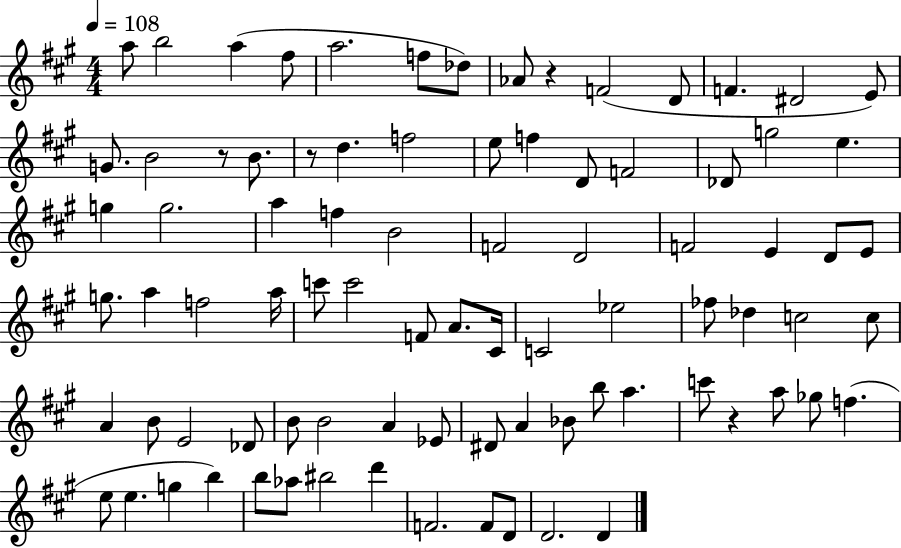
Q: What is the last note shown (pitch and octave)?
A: D4